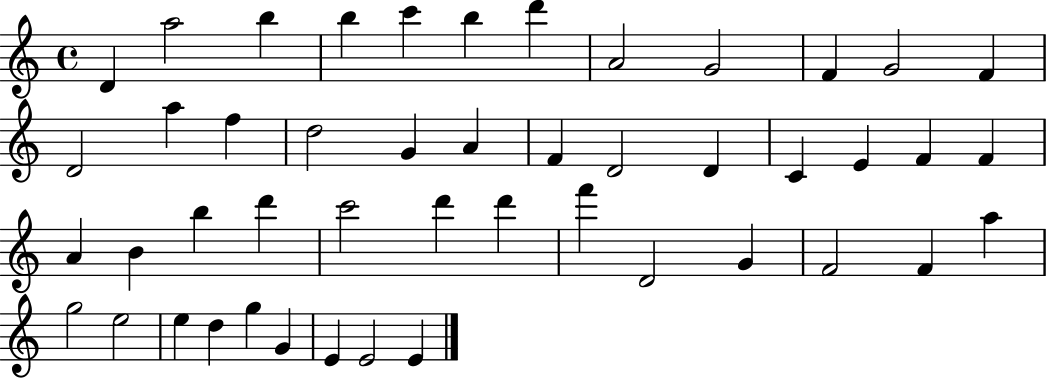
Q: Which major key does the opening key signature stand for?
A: C major